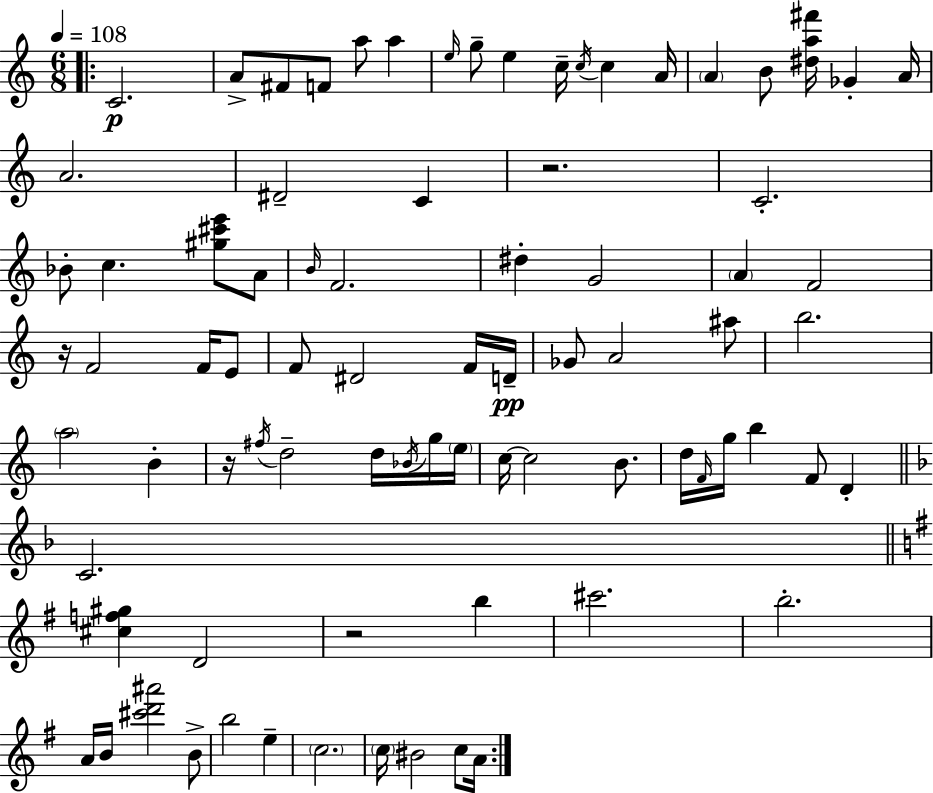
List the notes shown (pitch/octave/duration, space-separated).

C4/h. A4/e F#4/e F4/e A5/e A5/q {E5/s} G5/e E5/q C5/s {C5/s} C5/q A4/s A4/q B4/e [D#5,A5,F#6]/s Gb4/q A4/s A4/h. D#4/h C4/q R/h. C4/h. Bb4/e C5/q. [G#5,C#6,E6]/e A4/e {B4/s} F4/h. D#5/q G4/h A4/q F4/h R/s F4/h F4/s E4/e F4/e D#4/h F4/s D4/s Gb4/e A4/h A#5/e B5/h. A5/h B4/q R/s {F#5/s} D5/h D5/s {Bb4/s} G5/s E5/s C5/s C5/h B4/e. D5/s {F4/s} G5/s B5/q F4/e D4/q C4/h. [C#5,F5,G#5]/q D4/h R/h B5/q C#6/h. B5/h. A4/s B4/s [C#6,D6,A#6]/h B4/e B5/h E5/q C5/h. C5/s B#4/h C5/e A4/s